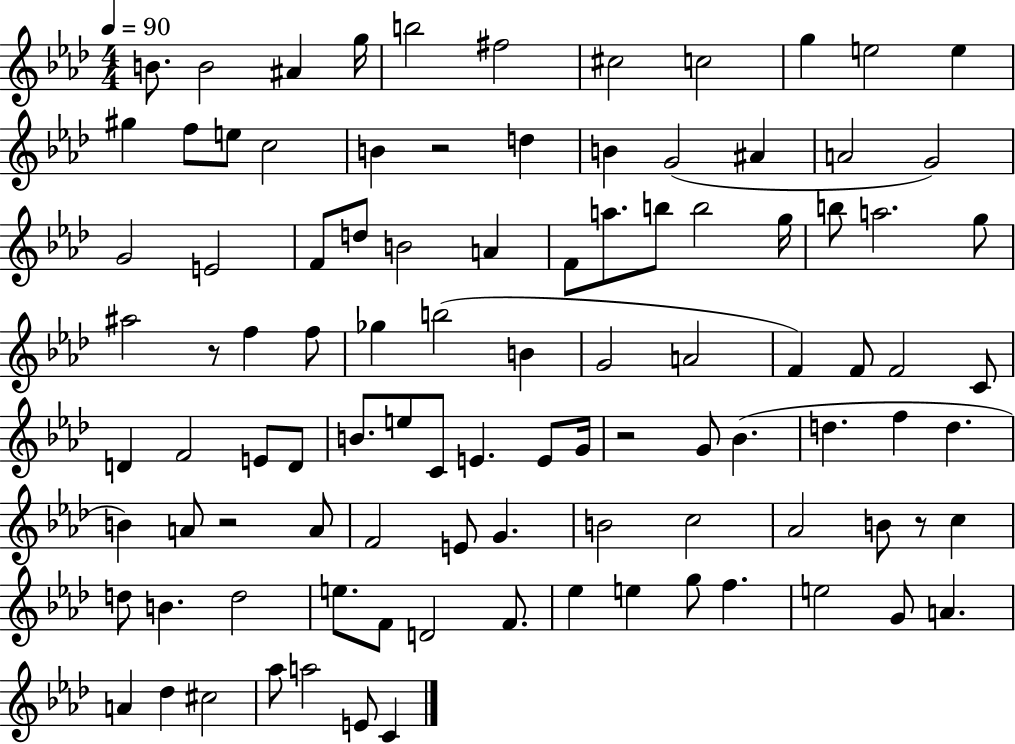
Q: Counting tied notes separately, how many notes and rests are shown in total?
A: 100